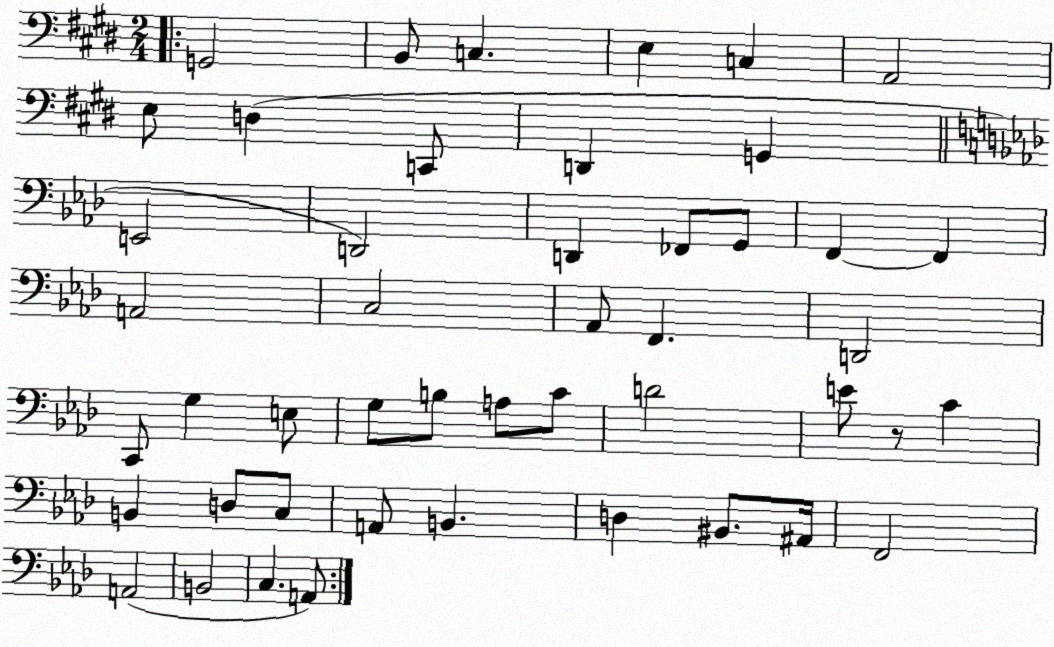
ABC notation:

X:1
T:
M:2/4
L:1/8
K:E clef=bass
|: =G,,4 | B,, =C,3 | E,2 =C,2 | A,,4 |
E, (=D,2 =C,, | =D,,2 =G,,2 ||
K:Fm clef=bass
=E,,4 | =D,,4) | =D,,2 _F,, G,, | F,,2- F,,2 |
=A,,4 | C,4 | A,, F,,3 | =D,,4 |
C,, G,2 =E, | G, =B, =A, C | =D4 | =E z C2 |
=B,,2 =D, C, | =A,, =B,,3 | =D,2 ^B,,3/2 ^A,,/2 | F,,4 |
(=A,,4 | =B,,4 | C,3 =A,,) :|